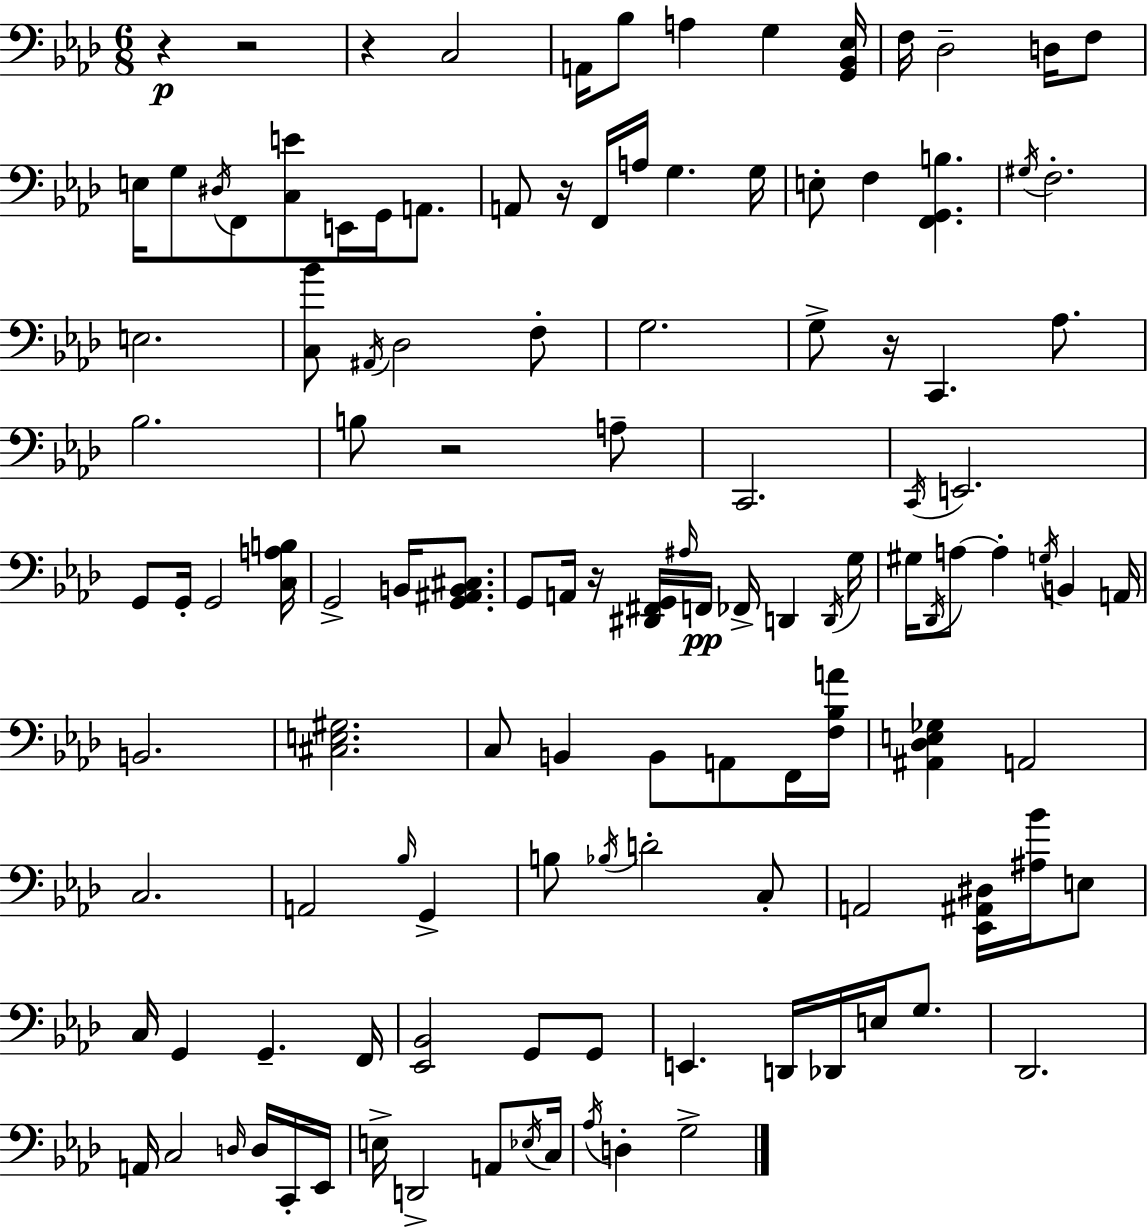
X:1
T:
M:6/8
L:1/8
K:Fm clef=bass
!p!z2 z4 | z2 C,4 | =A,,/2 B, =A,2 G,2 [G,,B,,E,]/2 | F,/2 !tenuto!D,4 =D,/2 F, |
=E,/2 G, {/^D,/2} F,, [C,=E] =E,,/2 G,,/2 =A,,3/2 | =A,, z/2 F,,/2 =A,/2 G,3 G,/2 | .=E, F,2 [F,,G,,=B,]3 | {/^G,/2} .F,6 |
=E,6 | [C,B] {/^A,,/2} D,4 .F, | G,6 | !accent!G, z/2 C,,3 A,3/2 |
B,6 | =B, z4 !tenuto!=A, | C,,6 | {/C,,/2} =E,,6 |
G,, .G,,/2 G,,4 [C,=A,=B,]/2 | !accent!G,,4 =B,,/2 [G,,^A,,=B,,^C,]3/2 | G,, =A,,/2 z/2 [^D,,^F,,G,,]/2 {^A,/2} !pp!=F,,/2 !accent!_F,,/2 =D,,2 {/=D,,/2} G,/2 | ^G,/2 {/D,,/2} =A,- .=A,2 {/=G,/2} =B,,2 =A,,/2 |
=B,,6 | [^C,=E,^G,]6 | C, =B,,2 =B,, =A,, F,,/2 [F,_B,=A]/2 | [^A,,D,=E,_G,]2 =A,,4 |
C,6 | =A,,4 {B,/2} !accent!G,,2 | =B, {/_B,/2} .=D4 .C, | =A,,4 [E,,^A,,^D,]/2 [^A,B]/2 =E, |
C,/2 G,,2 !tenuto!G,,3 F,,/2 | [E,,B,,]4 G,, G,, | =E,,3 =D,,/2 _D,,/2 =E,/2 G,3/2 | D,,6 |
=A,,/2 C,4 {=D,/2} =D,/2 .C,,/2 E,,/2 | !accent!=E,/2 !accent!=D,,4 =A,, {/_E,/2} C,/2 | {/A,/2} .=D,2 !accent!G,4 |]